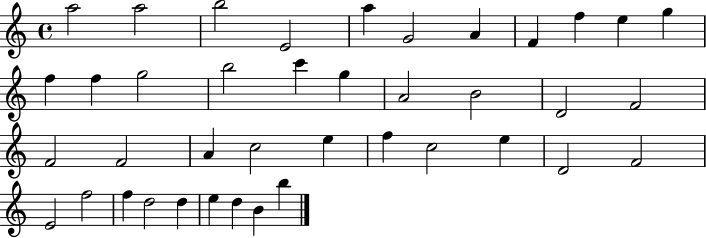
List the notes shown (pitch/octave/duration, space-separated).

A5/h A5/h B5/h E4/h A5/q G4/h A4/q F4/q F5/q E5/q G5/q F5/q F5/q G5/h B5/h C6/q G5/q A4/h B4/h D4/h F4/h F4/h F4/h A4/q C5/h E5/q F5/q C5/h E5/q D4/h F4/h E4/h F5/h F5/q D5/h D5/q E5/q D5/q B4/q B5/q